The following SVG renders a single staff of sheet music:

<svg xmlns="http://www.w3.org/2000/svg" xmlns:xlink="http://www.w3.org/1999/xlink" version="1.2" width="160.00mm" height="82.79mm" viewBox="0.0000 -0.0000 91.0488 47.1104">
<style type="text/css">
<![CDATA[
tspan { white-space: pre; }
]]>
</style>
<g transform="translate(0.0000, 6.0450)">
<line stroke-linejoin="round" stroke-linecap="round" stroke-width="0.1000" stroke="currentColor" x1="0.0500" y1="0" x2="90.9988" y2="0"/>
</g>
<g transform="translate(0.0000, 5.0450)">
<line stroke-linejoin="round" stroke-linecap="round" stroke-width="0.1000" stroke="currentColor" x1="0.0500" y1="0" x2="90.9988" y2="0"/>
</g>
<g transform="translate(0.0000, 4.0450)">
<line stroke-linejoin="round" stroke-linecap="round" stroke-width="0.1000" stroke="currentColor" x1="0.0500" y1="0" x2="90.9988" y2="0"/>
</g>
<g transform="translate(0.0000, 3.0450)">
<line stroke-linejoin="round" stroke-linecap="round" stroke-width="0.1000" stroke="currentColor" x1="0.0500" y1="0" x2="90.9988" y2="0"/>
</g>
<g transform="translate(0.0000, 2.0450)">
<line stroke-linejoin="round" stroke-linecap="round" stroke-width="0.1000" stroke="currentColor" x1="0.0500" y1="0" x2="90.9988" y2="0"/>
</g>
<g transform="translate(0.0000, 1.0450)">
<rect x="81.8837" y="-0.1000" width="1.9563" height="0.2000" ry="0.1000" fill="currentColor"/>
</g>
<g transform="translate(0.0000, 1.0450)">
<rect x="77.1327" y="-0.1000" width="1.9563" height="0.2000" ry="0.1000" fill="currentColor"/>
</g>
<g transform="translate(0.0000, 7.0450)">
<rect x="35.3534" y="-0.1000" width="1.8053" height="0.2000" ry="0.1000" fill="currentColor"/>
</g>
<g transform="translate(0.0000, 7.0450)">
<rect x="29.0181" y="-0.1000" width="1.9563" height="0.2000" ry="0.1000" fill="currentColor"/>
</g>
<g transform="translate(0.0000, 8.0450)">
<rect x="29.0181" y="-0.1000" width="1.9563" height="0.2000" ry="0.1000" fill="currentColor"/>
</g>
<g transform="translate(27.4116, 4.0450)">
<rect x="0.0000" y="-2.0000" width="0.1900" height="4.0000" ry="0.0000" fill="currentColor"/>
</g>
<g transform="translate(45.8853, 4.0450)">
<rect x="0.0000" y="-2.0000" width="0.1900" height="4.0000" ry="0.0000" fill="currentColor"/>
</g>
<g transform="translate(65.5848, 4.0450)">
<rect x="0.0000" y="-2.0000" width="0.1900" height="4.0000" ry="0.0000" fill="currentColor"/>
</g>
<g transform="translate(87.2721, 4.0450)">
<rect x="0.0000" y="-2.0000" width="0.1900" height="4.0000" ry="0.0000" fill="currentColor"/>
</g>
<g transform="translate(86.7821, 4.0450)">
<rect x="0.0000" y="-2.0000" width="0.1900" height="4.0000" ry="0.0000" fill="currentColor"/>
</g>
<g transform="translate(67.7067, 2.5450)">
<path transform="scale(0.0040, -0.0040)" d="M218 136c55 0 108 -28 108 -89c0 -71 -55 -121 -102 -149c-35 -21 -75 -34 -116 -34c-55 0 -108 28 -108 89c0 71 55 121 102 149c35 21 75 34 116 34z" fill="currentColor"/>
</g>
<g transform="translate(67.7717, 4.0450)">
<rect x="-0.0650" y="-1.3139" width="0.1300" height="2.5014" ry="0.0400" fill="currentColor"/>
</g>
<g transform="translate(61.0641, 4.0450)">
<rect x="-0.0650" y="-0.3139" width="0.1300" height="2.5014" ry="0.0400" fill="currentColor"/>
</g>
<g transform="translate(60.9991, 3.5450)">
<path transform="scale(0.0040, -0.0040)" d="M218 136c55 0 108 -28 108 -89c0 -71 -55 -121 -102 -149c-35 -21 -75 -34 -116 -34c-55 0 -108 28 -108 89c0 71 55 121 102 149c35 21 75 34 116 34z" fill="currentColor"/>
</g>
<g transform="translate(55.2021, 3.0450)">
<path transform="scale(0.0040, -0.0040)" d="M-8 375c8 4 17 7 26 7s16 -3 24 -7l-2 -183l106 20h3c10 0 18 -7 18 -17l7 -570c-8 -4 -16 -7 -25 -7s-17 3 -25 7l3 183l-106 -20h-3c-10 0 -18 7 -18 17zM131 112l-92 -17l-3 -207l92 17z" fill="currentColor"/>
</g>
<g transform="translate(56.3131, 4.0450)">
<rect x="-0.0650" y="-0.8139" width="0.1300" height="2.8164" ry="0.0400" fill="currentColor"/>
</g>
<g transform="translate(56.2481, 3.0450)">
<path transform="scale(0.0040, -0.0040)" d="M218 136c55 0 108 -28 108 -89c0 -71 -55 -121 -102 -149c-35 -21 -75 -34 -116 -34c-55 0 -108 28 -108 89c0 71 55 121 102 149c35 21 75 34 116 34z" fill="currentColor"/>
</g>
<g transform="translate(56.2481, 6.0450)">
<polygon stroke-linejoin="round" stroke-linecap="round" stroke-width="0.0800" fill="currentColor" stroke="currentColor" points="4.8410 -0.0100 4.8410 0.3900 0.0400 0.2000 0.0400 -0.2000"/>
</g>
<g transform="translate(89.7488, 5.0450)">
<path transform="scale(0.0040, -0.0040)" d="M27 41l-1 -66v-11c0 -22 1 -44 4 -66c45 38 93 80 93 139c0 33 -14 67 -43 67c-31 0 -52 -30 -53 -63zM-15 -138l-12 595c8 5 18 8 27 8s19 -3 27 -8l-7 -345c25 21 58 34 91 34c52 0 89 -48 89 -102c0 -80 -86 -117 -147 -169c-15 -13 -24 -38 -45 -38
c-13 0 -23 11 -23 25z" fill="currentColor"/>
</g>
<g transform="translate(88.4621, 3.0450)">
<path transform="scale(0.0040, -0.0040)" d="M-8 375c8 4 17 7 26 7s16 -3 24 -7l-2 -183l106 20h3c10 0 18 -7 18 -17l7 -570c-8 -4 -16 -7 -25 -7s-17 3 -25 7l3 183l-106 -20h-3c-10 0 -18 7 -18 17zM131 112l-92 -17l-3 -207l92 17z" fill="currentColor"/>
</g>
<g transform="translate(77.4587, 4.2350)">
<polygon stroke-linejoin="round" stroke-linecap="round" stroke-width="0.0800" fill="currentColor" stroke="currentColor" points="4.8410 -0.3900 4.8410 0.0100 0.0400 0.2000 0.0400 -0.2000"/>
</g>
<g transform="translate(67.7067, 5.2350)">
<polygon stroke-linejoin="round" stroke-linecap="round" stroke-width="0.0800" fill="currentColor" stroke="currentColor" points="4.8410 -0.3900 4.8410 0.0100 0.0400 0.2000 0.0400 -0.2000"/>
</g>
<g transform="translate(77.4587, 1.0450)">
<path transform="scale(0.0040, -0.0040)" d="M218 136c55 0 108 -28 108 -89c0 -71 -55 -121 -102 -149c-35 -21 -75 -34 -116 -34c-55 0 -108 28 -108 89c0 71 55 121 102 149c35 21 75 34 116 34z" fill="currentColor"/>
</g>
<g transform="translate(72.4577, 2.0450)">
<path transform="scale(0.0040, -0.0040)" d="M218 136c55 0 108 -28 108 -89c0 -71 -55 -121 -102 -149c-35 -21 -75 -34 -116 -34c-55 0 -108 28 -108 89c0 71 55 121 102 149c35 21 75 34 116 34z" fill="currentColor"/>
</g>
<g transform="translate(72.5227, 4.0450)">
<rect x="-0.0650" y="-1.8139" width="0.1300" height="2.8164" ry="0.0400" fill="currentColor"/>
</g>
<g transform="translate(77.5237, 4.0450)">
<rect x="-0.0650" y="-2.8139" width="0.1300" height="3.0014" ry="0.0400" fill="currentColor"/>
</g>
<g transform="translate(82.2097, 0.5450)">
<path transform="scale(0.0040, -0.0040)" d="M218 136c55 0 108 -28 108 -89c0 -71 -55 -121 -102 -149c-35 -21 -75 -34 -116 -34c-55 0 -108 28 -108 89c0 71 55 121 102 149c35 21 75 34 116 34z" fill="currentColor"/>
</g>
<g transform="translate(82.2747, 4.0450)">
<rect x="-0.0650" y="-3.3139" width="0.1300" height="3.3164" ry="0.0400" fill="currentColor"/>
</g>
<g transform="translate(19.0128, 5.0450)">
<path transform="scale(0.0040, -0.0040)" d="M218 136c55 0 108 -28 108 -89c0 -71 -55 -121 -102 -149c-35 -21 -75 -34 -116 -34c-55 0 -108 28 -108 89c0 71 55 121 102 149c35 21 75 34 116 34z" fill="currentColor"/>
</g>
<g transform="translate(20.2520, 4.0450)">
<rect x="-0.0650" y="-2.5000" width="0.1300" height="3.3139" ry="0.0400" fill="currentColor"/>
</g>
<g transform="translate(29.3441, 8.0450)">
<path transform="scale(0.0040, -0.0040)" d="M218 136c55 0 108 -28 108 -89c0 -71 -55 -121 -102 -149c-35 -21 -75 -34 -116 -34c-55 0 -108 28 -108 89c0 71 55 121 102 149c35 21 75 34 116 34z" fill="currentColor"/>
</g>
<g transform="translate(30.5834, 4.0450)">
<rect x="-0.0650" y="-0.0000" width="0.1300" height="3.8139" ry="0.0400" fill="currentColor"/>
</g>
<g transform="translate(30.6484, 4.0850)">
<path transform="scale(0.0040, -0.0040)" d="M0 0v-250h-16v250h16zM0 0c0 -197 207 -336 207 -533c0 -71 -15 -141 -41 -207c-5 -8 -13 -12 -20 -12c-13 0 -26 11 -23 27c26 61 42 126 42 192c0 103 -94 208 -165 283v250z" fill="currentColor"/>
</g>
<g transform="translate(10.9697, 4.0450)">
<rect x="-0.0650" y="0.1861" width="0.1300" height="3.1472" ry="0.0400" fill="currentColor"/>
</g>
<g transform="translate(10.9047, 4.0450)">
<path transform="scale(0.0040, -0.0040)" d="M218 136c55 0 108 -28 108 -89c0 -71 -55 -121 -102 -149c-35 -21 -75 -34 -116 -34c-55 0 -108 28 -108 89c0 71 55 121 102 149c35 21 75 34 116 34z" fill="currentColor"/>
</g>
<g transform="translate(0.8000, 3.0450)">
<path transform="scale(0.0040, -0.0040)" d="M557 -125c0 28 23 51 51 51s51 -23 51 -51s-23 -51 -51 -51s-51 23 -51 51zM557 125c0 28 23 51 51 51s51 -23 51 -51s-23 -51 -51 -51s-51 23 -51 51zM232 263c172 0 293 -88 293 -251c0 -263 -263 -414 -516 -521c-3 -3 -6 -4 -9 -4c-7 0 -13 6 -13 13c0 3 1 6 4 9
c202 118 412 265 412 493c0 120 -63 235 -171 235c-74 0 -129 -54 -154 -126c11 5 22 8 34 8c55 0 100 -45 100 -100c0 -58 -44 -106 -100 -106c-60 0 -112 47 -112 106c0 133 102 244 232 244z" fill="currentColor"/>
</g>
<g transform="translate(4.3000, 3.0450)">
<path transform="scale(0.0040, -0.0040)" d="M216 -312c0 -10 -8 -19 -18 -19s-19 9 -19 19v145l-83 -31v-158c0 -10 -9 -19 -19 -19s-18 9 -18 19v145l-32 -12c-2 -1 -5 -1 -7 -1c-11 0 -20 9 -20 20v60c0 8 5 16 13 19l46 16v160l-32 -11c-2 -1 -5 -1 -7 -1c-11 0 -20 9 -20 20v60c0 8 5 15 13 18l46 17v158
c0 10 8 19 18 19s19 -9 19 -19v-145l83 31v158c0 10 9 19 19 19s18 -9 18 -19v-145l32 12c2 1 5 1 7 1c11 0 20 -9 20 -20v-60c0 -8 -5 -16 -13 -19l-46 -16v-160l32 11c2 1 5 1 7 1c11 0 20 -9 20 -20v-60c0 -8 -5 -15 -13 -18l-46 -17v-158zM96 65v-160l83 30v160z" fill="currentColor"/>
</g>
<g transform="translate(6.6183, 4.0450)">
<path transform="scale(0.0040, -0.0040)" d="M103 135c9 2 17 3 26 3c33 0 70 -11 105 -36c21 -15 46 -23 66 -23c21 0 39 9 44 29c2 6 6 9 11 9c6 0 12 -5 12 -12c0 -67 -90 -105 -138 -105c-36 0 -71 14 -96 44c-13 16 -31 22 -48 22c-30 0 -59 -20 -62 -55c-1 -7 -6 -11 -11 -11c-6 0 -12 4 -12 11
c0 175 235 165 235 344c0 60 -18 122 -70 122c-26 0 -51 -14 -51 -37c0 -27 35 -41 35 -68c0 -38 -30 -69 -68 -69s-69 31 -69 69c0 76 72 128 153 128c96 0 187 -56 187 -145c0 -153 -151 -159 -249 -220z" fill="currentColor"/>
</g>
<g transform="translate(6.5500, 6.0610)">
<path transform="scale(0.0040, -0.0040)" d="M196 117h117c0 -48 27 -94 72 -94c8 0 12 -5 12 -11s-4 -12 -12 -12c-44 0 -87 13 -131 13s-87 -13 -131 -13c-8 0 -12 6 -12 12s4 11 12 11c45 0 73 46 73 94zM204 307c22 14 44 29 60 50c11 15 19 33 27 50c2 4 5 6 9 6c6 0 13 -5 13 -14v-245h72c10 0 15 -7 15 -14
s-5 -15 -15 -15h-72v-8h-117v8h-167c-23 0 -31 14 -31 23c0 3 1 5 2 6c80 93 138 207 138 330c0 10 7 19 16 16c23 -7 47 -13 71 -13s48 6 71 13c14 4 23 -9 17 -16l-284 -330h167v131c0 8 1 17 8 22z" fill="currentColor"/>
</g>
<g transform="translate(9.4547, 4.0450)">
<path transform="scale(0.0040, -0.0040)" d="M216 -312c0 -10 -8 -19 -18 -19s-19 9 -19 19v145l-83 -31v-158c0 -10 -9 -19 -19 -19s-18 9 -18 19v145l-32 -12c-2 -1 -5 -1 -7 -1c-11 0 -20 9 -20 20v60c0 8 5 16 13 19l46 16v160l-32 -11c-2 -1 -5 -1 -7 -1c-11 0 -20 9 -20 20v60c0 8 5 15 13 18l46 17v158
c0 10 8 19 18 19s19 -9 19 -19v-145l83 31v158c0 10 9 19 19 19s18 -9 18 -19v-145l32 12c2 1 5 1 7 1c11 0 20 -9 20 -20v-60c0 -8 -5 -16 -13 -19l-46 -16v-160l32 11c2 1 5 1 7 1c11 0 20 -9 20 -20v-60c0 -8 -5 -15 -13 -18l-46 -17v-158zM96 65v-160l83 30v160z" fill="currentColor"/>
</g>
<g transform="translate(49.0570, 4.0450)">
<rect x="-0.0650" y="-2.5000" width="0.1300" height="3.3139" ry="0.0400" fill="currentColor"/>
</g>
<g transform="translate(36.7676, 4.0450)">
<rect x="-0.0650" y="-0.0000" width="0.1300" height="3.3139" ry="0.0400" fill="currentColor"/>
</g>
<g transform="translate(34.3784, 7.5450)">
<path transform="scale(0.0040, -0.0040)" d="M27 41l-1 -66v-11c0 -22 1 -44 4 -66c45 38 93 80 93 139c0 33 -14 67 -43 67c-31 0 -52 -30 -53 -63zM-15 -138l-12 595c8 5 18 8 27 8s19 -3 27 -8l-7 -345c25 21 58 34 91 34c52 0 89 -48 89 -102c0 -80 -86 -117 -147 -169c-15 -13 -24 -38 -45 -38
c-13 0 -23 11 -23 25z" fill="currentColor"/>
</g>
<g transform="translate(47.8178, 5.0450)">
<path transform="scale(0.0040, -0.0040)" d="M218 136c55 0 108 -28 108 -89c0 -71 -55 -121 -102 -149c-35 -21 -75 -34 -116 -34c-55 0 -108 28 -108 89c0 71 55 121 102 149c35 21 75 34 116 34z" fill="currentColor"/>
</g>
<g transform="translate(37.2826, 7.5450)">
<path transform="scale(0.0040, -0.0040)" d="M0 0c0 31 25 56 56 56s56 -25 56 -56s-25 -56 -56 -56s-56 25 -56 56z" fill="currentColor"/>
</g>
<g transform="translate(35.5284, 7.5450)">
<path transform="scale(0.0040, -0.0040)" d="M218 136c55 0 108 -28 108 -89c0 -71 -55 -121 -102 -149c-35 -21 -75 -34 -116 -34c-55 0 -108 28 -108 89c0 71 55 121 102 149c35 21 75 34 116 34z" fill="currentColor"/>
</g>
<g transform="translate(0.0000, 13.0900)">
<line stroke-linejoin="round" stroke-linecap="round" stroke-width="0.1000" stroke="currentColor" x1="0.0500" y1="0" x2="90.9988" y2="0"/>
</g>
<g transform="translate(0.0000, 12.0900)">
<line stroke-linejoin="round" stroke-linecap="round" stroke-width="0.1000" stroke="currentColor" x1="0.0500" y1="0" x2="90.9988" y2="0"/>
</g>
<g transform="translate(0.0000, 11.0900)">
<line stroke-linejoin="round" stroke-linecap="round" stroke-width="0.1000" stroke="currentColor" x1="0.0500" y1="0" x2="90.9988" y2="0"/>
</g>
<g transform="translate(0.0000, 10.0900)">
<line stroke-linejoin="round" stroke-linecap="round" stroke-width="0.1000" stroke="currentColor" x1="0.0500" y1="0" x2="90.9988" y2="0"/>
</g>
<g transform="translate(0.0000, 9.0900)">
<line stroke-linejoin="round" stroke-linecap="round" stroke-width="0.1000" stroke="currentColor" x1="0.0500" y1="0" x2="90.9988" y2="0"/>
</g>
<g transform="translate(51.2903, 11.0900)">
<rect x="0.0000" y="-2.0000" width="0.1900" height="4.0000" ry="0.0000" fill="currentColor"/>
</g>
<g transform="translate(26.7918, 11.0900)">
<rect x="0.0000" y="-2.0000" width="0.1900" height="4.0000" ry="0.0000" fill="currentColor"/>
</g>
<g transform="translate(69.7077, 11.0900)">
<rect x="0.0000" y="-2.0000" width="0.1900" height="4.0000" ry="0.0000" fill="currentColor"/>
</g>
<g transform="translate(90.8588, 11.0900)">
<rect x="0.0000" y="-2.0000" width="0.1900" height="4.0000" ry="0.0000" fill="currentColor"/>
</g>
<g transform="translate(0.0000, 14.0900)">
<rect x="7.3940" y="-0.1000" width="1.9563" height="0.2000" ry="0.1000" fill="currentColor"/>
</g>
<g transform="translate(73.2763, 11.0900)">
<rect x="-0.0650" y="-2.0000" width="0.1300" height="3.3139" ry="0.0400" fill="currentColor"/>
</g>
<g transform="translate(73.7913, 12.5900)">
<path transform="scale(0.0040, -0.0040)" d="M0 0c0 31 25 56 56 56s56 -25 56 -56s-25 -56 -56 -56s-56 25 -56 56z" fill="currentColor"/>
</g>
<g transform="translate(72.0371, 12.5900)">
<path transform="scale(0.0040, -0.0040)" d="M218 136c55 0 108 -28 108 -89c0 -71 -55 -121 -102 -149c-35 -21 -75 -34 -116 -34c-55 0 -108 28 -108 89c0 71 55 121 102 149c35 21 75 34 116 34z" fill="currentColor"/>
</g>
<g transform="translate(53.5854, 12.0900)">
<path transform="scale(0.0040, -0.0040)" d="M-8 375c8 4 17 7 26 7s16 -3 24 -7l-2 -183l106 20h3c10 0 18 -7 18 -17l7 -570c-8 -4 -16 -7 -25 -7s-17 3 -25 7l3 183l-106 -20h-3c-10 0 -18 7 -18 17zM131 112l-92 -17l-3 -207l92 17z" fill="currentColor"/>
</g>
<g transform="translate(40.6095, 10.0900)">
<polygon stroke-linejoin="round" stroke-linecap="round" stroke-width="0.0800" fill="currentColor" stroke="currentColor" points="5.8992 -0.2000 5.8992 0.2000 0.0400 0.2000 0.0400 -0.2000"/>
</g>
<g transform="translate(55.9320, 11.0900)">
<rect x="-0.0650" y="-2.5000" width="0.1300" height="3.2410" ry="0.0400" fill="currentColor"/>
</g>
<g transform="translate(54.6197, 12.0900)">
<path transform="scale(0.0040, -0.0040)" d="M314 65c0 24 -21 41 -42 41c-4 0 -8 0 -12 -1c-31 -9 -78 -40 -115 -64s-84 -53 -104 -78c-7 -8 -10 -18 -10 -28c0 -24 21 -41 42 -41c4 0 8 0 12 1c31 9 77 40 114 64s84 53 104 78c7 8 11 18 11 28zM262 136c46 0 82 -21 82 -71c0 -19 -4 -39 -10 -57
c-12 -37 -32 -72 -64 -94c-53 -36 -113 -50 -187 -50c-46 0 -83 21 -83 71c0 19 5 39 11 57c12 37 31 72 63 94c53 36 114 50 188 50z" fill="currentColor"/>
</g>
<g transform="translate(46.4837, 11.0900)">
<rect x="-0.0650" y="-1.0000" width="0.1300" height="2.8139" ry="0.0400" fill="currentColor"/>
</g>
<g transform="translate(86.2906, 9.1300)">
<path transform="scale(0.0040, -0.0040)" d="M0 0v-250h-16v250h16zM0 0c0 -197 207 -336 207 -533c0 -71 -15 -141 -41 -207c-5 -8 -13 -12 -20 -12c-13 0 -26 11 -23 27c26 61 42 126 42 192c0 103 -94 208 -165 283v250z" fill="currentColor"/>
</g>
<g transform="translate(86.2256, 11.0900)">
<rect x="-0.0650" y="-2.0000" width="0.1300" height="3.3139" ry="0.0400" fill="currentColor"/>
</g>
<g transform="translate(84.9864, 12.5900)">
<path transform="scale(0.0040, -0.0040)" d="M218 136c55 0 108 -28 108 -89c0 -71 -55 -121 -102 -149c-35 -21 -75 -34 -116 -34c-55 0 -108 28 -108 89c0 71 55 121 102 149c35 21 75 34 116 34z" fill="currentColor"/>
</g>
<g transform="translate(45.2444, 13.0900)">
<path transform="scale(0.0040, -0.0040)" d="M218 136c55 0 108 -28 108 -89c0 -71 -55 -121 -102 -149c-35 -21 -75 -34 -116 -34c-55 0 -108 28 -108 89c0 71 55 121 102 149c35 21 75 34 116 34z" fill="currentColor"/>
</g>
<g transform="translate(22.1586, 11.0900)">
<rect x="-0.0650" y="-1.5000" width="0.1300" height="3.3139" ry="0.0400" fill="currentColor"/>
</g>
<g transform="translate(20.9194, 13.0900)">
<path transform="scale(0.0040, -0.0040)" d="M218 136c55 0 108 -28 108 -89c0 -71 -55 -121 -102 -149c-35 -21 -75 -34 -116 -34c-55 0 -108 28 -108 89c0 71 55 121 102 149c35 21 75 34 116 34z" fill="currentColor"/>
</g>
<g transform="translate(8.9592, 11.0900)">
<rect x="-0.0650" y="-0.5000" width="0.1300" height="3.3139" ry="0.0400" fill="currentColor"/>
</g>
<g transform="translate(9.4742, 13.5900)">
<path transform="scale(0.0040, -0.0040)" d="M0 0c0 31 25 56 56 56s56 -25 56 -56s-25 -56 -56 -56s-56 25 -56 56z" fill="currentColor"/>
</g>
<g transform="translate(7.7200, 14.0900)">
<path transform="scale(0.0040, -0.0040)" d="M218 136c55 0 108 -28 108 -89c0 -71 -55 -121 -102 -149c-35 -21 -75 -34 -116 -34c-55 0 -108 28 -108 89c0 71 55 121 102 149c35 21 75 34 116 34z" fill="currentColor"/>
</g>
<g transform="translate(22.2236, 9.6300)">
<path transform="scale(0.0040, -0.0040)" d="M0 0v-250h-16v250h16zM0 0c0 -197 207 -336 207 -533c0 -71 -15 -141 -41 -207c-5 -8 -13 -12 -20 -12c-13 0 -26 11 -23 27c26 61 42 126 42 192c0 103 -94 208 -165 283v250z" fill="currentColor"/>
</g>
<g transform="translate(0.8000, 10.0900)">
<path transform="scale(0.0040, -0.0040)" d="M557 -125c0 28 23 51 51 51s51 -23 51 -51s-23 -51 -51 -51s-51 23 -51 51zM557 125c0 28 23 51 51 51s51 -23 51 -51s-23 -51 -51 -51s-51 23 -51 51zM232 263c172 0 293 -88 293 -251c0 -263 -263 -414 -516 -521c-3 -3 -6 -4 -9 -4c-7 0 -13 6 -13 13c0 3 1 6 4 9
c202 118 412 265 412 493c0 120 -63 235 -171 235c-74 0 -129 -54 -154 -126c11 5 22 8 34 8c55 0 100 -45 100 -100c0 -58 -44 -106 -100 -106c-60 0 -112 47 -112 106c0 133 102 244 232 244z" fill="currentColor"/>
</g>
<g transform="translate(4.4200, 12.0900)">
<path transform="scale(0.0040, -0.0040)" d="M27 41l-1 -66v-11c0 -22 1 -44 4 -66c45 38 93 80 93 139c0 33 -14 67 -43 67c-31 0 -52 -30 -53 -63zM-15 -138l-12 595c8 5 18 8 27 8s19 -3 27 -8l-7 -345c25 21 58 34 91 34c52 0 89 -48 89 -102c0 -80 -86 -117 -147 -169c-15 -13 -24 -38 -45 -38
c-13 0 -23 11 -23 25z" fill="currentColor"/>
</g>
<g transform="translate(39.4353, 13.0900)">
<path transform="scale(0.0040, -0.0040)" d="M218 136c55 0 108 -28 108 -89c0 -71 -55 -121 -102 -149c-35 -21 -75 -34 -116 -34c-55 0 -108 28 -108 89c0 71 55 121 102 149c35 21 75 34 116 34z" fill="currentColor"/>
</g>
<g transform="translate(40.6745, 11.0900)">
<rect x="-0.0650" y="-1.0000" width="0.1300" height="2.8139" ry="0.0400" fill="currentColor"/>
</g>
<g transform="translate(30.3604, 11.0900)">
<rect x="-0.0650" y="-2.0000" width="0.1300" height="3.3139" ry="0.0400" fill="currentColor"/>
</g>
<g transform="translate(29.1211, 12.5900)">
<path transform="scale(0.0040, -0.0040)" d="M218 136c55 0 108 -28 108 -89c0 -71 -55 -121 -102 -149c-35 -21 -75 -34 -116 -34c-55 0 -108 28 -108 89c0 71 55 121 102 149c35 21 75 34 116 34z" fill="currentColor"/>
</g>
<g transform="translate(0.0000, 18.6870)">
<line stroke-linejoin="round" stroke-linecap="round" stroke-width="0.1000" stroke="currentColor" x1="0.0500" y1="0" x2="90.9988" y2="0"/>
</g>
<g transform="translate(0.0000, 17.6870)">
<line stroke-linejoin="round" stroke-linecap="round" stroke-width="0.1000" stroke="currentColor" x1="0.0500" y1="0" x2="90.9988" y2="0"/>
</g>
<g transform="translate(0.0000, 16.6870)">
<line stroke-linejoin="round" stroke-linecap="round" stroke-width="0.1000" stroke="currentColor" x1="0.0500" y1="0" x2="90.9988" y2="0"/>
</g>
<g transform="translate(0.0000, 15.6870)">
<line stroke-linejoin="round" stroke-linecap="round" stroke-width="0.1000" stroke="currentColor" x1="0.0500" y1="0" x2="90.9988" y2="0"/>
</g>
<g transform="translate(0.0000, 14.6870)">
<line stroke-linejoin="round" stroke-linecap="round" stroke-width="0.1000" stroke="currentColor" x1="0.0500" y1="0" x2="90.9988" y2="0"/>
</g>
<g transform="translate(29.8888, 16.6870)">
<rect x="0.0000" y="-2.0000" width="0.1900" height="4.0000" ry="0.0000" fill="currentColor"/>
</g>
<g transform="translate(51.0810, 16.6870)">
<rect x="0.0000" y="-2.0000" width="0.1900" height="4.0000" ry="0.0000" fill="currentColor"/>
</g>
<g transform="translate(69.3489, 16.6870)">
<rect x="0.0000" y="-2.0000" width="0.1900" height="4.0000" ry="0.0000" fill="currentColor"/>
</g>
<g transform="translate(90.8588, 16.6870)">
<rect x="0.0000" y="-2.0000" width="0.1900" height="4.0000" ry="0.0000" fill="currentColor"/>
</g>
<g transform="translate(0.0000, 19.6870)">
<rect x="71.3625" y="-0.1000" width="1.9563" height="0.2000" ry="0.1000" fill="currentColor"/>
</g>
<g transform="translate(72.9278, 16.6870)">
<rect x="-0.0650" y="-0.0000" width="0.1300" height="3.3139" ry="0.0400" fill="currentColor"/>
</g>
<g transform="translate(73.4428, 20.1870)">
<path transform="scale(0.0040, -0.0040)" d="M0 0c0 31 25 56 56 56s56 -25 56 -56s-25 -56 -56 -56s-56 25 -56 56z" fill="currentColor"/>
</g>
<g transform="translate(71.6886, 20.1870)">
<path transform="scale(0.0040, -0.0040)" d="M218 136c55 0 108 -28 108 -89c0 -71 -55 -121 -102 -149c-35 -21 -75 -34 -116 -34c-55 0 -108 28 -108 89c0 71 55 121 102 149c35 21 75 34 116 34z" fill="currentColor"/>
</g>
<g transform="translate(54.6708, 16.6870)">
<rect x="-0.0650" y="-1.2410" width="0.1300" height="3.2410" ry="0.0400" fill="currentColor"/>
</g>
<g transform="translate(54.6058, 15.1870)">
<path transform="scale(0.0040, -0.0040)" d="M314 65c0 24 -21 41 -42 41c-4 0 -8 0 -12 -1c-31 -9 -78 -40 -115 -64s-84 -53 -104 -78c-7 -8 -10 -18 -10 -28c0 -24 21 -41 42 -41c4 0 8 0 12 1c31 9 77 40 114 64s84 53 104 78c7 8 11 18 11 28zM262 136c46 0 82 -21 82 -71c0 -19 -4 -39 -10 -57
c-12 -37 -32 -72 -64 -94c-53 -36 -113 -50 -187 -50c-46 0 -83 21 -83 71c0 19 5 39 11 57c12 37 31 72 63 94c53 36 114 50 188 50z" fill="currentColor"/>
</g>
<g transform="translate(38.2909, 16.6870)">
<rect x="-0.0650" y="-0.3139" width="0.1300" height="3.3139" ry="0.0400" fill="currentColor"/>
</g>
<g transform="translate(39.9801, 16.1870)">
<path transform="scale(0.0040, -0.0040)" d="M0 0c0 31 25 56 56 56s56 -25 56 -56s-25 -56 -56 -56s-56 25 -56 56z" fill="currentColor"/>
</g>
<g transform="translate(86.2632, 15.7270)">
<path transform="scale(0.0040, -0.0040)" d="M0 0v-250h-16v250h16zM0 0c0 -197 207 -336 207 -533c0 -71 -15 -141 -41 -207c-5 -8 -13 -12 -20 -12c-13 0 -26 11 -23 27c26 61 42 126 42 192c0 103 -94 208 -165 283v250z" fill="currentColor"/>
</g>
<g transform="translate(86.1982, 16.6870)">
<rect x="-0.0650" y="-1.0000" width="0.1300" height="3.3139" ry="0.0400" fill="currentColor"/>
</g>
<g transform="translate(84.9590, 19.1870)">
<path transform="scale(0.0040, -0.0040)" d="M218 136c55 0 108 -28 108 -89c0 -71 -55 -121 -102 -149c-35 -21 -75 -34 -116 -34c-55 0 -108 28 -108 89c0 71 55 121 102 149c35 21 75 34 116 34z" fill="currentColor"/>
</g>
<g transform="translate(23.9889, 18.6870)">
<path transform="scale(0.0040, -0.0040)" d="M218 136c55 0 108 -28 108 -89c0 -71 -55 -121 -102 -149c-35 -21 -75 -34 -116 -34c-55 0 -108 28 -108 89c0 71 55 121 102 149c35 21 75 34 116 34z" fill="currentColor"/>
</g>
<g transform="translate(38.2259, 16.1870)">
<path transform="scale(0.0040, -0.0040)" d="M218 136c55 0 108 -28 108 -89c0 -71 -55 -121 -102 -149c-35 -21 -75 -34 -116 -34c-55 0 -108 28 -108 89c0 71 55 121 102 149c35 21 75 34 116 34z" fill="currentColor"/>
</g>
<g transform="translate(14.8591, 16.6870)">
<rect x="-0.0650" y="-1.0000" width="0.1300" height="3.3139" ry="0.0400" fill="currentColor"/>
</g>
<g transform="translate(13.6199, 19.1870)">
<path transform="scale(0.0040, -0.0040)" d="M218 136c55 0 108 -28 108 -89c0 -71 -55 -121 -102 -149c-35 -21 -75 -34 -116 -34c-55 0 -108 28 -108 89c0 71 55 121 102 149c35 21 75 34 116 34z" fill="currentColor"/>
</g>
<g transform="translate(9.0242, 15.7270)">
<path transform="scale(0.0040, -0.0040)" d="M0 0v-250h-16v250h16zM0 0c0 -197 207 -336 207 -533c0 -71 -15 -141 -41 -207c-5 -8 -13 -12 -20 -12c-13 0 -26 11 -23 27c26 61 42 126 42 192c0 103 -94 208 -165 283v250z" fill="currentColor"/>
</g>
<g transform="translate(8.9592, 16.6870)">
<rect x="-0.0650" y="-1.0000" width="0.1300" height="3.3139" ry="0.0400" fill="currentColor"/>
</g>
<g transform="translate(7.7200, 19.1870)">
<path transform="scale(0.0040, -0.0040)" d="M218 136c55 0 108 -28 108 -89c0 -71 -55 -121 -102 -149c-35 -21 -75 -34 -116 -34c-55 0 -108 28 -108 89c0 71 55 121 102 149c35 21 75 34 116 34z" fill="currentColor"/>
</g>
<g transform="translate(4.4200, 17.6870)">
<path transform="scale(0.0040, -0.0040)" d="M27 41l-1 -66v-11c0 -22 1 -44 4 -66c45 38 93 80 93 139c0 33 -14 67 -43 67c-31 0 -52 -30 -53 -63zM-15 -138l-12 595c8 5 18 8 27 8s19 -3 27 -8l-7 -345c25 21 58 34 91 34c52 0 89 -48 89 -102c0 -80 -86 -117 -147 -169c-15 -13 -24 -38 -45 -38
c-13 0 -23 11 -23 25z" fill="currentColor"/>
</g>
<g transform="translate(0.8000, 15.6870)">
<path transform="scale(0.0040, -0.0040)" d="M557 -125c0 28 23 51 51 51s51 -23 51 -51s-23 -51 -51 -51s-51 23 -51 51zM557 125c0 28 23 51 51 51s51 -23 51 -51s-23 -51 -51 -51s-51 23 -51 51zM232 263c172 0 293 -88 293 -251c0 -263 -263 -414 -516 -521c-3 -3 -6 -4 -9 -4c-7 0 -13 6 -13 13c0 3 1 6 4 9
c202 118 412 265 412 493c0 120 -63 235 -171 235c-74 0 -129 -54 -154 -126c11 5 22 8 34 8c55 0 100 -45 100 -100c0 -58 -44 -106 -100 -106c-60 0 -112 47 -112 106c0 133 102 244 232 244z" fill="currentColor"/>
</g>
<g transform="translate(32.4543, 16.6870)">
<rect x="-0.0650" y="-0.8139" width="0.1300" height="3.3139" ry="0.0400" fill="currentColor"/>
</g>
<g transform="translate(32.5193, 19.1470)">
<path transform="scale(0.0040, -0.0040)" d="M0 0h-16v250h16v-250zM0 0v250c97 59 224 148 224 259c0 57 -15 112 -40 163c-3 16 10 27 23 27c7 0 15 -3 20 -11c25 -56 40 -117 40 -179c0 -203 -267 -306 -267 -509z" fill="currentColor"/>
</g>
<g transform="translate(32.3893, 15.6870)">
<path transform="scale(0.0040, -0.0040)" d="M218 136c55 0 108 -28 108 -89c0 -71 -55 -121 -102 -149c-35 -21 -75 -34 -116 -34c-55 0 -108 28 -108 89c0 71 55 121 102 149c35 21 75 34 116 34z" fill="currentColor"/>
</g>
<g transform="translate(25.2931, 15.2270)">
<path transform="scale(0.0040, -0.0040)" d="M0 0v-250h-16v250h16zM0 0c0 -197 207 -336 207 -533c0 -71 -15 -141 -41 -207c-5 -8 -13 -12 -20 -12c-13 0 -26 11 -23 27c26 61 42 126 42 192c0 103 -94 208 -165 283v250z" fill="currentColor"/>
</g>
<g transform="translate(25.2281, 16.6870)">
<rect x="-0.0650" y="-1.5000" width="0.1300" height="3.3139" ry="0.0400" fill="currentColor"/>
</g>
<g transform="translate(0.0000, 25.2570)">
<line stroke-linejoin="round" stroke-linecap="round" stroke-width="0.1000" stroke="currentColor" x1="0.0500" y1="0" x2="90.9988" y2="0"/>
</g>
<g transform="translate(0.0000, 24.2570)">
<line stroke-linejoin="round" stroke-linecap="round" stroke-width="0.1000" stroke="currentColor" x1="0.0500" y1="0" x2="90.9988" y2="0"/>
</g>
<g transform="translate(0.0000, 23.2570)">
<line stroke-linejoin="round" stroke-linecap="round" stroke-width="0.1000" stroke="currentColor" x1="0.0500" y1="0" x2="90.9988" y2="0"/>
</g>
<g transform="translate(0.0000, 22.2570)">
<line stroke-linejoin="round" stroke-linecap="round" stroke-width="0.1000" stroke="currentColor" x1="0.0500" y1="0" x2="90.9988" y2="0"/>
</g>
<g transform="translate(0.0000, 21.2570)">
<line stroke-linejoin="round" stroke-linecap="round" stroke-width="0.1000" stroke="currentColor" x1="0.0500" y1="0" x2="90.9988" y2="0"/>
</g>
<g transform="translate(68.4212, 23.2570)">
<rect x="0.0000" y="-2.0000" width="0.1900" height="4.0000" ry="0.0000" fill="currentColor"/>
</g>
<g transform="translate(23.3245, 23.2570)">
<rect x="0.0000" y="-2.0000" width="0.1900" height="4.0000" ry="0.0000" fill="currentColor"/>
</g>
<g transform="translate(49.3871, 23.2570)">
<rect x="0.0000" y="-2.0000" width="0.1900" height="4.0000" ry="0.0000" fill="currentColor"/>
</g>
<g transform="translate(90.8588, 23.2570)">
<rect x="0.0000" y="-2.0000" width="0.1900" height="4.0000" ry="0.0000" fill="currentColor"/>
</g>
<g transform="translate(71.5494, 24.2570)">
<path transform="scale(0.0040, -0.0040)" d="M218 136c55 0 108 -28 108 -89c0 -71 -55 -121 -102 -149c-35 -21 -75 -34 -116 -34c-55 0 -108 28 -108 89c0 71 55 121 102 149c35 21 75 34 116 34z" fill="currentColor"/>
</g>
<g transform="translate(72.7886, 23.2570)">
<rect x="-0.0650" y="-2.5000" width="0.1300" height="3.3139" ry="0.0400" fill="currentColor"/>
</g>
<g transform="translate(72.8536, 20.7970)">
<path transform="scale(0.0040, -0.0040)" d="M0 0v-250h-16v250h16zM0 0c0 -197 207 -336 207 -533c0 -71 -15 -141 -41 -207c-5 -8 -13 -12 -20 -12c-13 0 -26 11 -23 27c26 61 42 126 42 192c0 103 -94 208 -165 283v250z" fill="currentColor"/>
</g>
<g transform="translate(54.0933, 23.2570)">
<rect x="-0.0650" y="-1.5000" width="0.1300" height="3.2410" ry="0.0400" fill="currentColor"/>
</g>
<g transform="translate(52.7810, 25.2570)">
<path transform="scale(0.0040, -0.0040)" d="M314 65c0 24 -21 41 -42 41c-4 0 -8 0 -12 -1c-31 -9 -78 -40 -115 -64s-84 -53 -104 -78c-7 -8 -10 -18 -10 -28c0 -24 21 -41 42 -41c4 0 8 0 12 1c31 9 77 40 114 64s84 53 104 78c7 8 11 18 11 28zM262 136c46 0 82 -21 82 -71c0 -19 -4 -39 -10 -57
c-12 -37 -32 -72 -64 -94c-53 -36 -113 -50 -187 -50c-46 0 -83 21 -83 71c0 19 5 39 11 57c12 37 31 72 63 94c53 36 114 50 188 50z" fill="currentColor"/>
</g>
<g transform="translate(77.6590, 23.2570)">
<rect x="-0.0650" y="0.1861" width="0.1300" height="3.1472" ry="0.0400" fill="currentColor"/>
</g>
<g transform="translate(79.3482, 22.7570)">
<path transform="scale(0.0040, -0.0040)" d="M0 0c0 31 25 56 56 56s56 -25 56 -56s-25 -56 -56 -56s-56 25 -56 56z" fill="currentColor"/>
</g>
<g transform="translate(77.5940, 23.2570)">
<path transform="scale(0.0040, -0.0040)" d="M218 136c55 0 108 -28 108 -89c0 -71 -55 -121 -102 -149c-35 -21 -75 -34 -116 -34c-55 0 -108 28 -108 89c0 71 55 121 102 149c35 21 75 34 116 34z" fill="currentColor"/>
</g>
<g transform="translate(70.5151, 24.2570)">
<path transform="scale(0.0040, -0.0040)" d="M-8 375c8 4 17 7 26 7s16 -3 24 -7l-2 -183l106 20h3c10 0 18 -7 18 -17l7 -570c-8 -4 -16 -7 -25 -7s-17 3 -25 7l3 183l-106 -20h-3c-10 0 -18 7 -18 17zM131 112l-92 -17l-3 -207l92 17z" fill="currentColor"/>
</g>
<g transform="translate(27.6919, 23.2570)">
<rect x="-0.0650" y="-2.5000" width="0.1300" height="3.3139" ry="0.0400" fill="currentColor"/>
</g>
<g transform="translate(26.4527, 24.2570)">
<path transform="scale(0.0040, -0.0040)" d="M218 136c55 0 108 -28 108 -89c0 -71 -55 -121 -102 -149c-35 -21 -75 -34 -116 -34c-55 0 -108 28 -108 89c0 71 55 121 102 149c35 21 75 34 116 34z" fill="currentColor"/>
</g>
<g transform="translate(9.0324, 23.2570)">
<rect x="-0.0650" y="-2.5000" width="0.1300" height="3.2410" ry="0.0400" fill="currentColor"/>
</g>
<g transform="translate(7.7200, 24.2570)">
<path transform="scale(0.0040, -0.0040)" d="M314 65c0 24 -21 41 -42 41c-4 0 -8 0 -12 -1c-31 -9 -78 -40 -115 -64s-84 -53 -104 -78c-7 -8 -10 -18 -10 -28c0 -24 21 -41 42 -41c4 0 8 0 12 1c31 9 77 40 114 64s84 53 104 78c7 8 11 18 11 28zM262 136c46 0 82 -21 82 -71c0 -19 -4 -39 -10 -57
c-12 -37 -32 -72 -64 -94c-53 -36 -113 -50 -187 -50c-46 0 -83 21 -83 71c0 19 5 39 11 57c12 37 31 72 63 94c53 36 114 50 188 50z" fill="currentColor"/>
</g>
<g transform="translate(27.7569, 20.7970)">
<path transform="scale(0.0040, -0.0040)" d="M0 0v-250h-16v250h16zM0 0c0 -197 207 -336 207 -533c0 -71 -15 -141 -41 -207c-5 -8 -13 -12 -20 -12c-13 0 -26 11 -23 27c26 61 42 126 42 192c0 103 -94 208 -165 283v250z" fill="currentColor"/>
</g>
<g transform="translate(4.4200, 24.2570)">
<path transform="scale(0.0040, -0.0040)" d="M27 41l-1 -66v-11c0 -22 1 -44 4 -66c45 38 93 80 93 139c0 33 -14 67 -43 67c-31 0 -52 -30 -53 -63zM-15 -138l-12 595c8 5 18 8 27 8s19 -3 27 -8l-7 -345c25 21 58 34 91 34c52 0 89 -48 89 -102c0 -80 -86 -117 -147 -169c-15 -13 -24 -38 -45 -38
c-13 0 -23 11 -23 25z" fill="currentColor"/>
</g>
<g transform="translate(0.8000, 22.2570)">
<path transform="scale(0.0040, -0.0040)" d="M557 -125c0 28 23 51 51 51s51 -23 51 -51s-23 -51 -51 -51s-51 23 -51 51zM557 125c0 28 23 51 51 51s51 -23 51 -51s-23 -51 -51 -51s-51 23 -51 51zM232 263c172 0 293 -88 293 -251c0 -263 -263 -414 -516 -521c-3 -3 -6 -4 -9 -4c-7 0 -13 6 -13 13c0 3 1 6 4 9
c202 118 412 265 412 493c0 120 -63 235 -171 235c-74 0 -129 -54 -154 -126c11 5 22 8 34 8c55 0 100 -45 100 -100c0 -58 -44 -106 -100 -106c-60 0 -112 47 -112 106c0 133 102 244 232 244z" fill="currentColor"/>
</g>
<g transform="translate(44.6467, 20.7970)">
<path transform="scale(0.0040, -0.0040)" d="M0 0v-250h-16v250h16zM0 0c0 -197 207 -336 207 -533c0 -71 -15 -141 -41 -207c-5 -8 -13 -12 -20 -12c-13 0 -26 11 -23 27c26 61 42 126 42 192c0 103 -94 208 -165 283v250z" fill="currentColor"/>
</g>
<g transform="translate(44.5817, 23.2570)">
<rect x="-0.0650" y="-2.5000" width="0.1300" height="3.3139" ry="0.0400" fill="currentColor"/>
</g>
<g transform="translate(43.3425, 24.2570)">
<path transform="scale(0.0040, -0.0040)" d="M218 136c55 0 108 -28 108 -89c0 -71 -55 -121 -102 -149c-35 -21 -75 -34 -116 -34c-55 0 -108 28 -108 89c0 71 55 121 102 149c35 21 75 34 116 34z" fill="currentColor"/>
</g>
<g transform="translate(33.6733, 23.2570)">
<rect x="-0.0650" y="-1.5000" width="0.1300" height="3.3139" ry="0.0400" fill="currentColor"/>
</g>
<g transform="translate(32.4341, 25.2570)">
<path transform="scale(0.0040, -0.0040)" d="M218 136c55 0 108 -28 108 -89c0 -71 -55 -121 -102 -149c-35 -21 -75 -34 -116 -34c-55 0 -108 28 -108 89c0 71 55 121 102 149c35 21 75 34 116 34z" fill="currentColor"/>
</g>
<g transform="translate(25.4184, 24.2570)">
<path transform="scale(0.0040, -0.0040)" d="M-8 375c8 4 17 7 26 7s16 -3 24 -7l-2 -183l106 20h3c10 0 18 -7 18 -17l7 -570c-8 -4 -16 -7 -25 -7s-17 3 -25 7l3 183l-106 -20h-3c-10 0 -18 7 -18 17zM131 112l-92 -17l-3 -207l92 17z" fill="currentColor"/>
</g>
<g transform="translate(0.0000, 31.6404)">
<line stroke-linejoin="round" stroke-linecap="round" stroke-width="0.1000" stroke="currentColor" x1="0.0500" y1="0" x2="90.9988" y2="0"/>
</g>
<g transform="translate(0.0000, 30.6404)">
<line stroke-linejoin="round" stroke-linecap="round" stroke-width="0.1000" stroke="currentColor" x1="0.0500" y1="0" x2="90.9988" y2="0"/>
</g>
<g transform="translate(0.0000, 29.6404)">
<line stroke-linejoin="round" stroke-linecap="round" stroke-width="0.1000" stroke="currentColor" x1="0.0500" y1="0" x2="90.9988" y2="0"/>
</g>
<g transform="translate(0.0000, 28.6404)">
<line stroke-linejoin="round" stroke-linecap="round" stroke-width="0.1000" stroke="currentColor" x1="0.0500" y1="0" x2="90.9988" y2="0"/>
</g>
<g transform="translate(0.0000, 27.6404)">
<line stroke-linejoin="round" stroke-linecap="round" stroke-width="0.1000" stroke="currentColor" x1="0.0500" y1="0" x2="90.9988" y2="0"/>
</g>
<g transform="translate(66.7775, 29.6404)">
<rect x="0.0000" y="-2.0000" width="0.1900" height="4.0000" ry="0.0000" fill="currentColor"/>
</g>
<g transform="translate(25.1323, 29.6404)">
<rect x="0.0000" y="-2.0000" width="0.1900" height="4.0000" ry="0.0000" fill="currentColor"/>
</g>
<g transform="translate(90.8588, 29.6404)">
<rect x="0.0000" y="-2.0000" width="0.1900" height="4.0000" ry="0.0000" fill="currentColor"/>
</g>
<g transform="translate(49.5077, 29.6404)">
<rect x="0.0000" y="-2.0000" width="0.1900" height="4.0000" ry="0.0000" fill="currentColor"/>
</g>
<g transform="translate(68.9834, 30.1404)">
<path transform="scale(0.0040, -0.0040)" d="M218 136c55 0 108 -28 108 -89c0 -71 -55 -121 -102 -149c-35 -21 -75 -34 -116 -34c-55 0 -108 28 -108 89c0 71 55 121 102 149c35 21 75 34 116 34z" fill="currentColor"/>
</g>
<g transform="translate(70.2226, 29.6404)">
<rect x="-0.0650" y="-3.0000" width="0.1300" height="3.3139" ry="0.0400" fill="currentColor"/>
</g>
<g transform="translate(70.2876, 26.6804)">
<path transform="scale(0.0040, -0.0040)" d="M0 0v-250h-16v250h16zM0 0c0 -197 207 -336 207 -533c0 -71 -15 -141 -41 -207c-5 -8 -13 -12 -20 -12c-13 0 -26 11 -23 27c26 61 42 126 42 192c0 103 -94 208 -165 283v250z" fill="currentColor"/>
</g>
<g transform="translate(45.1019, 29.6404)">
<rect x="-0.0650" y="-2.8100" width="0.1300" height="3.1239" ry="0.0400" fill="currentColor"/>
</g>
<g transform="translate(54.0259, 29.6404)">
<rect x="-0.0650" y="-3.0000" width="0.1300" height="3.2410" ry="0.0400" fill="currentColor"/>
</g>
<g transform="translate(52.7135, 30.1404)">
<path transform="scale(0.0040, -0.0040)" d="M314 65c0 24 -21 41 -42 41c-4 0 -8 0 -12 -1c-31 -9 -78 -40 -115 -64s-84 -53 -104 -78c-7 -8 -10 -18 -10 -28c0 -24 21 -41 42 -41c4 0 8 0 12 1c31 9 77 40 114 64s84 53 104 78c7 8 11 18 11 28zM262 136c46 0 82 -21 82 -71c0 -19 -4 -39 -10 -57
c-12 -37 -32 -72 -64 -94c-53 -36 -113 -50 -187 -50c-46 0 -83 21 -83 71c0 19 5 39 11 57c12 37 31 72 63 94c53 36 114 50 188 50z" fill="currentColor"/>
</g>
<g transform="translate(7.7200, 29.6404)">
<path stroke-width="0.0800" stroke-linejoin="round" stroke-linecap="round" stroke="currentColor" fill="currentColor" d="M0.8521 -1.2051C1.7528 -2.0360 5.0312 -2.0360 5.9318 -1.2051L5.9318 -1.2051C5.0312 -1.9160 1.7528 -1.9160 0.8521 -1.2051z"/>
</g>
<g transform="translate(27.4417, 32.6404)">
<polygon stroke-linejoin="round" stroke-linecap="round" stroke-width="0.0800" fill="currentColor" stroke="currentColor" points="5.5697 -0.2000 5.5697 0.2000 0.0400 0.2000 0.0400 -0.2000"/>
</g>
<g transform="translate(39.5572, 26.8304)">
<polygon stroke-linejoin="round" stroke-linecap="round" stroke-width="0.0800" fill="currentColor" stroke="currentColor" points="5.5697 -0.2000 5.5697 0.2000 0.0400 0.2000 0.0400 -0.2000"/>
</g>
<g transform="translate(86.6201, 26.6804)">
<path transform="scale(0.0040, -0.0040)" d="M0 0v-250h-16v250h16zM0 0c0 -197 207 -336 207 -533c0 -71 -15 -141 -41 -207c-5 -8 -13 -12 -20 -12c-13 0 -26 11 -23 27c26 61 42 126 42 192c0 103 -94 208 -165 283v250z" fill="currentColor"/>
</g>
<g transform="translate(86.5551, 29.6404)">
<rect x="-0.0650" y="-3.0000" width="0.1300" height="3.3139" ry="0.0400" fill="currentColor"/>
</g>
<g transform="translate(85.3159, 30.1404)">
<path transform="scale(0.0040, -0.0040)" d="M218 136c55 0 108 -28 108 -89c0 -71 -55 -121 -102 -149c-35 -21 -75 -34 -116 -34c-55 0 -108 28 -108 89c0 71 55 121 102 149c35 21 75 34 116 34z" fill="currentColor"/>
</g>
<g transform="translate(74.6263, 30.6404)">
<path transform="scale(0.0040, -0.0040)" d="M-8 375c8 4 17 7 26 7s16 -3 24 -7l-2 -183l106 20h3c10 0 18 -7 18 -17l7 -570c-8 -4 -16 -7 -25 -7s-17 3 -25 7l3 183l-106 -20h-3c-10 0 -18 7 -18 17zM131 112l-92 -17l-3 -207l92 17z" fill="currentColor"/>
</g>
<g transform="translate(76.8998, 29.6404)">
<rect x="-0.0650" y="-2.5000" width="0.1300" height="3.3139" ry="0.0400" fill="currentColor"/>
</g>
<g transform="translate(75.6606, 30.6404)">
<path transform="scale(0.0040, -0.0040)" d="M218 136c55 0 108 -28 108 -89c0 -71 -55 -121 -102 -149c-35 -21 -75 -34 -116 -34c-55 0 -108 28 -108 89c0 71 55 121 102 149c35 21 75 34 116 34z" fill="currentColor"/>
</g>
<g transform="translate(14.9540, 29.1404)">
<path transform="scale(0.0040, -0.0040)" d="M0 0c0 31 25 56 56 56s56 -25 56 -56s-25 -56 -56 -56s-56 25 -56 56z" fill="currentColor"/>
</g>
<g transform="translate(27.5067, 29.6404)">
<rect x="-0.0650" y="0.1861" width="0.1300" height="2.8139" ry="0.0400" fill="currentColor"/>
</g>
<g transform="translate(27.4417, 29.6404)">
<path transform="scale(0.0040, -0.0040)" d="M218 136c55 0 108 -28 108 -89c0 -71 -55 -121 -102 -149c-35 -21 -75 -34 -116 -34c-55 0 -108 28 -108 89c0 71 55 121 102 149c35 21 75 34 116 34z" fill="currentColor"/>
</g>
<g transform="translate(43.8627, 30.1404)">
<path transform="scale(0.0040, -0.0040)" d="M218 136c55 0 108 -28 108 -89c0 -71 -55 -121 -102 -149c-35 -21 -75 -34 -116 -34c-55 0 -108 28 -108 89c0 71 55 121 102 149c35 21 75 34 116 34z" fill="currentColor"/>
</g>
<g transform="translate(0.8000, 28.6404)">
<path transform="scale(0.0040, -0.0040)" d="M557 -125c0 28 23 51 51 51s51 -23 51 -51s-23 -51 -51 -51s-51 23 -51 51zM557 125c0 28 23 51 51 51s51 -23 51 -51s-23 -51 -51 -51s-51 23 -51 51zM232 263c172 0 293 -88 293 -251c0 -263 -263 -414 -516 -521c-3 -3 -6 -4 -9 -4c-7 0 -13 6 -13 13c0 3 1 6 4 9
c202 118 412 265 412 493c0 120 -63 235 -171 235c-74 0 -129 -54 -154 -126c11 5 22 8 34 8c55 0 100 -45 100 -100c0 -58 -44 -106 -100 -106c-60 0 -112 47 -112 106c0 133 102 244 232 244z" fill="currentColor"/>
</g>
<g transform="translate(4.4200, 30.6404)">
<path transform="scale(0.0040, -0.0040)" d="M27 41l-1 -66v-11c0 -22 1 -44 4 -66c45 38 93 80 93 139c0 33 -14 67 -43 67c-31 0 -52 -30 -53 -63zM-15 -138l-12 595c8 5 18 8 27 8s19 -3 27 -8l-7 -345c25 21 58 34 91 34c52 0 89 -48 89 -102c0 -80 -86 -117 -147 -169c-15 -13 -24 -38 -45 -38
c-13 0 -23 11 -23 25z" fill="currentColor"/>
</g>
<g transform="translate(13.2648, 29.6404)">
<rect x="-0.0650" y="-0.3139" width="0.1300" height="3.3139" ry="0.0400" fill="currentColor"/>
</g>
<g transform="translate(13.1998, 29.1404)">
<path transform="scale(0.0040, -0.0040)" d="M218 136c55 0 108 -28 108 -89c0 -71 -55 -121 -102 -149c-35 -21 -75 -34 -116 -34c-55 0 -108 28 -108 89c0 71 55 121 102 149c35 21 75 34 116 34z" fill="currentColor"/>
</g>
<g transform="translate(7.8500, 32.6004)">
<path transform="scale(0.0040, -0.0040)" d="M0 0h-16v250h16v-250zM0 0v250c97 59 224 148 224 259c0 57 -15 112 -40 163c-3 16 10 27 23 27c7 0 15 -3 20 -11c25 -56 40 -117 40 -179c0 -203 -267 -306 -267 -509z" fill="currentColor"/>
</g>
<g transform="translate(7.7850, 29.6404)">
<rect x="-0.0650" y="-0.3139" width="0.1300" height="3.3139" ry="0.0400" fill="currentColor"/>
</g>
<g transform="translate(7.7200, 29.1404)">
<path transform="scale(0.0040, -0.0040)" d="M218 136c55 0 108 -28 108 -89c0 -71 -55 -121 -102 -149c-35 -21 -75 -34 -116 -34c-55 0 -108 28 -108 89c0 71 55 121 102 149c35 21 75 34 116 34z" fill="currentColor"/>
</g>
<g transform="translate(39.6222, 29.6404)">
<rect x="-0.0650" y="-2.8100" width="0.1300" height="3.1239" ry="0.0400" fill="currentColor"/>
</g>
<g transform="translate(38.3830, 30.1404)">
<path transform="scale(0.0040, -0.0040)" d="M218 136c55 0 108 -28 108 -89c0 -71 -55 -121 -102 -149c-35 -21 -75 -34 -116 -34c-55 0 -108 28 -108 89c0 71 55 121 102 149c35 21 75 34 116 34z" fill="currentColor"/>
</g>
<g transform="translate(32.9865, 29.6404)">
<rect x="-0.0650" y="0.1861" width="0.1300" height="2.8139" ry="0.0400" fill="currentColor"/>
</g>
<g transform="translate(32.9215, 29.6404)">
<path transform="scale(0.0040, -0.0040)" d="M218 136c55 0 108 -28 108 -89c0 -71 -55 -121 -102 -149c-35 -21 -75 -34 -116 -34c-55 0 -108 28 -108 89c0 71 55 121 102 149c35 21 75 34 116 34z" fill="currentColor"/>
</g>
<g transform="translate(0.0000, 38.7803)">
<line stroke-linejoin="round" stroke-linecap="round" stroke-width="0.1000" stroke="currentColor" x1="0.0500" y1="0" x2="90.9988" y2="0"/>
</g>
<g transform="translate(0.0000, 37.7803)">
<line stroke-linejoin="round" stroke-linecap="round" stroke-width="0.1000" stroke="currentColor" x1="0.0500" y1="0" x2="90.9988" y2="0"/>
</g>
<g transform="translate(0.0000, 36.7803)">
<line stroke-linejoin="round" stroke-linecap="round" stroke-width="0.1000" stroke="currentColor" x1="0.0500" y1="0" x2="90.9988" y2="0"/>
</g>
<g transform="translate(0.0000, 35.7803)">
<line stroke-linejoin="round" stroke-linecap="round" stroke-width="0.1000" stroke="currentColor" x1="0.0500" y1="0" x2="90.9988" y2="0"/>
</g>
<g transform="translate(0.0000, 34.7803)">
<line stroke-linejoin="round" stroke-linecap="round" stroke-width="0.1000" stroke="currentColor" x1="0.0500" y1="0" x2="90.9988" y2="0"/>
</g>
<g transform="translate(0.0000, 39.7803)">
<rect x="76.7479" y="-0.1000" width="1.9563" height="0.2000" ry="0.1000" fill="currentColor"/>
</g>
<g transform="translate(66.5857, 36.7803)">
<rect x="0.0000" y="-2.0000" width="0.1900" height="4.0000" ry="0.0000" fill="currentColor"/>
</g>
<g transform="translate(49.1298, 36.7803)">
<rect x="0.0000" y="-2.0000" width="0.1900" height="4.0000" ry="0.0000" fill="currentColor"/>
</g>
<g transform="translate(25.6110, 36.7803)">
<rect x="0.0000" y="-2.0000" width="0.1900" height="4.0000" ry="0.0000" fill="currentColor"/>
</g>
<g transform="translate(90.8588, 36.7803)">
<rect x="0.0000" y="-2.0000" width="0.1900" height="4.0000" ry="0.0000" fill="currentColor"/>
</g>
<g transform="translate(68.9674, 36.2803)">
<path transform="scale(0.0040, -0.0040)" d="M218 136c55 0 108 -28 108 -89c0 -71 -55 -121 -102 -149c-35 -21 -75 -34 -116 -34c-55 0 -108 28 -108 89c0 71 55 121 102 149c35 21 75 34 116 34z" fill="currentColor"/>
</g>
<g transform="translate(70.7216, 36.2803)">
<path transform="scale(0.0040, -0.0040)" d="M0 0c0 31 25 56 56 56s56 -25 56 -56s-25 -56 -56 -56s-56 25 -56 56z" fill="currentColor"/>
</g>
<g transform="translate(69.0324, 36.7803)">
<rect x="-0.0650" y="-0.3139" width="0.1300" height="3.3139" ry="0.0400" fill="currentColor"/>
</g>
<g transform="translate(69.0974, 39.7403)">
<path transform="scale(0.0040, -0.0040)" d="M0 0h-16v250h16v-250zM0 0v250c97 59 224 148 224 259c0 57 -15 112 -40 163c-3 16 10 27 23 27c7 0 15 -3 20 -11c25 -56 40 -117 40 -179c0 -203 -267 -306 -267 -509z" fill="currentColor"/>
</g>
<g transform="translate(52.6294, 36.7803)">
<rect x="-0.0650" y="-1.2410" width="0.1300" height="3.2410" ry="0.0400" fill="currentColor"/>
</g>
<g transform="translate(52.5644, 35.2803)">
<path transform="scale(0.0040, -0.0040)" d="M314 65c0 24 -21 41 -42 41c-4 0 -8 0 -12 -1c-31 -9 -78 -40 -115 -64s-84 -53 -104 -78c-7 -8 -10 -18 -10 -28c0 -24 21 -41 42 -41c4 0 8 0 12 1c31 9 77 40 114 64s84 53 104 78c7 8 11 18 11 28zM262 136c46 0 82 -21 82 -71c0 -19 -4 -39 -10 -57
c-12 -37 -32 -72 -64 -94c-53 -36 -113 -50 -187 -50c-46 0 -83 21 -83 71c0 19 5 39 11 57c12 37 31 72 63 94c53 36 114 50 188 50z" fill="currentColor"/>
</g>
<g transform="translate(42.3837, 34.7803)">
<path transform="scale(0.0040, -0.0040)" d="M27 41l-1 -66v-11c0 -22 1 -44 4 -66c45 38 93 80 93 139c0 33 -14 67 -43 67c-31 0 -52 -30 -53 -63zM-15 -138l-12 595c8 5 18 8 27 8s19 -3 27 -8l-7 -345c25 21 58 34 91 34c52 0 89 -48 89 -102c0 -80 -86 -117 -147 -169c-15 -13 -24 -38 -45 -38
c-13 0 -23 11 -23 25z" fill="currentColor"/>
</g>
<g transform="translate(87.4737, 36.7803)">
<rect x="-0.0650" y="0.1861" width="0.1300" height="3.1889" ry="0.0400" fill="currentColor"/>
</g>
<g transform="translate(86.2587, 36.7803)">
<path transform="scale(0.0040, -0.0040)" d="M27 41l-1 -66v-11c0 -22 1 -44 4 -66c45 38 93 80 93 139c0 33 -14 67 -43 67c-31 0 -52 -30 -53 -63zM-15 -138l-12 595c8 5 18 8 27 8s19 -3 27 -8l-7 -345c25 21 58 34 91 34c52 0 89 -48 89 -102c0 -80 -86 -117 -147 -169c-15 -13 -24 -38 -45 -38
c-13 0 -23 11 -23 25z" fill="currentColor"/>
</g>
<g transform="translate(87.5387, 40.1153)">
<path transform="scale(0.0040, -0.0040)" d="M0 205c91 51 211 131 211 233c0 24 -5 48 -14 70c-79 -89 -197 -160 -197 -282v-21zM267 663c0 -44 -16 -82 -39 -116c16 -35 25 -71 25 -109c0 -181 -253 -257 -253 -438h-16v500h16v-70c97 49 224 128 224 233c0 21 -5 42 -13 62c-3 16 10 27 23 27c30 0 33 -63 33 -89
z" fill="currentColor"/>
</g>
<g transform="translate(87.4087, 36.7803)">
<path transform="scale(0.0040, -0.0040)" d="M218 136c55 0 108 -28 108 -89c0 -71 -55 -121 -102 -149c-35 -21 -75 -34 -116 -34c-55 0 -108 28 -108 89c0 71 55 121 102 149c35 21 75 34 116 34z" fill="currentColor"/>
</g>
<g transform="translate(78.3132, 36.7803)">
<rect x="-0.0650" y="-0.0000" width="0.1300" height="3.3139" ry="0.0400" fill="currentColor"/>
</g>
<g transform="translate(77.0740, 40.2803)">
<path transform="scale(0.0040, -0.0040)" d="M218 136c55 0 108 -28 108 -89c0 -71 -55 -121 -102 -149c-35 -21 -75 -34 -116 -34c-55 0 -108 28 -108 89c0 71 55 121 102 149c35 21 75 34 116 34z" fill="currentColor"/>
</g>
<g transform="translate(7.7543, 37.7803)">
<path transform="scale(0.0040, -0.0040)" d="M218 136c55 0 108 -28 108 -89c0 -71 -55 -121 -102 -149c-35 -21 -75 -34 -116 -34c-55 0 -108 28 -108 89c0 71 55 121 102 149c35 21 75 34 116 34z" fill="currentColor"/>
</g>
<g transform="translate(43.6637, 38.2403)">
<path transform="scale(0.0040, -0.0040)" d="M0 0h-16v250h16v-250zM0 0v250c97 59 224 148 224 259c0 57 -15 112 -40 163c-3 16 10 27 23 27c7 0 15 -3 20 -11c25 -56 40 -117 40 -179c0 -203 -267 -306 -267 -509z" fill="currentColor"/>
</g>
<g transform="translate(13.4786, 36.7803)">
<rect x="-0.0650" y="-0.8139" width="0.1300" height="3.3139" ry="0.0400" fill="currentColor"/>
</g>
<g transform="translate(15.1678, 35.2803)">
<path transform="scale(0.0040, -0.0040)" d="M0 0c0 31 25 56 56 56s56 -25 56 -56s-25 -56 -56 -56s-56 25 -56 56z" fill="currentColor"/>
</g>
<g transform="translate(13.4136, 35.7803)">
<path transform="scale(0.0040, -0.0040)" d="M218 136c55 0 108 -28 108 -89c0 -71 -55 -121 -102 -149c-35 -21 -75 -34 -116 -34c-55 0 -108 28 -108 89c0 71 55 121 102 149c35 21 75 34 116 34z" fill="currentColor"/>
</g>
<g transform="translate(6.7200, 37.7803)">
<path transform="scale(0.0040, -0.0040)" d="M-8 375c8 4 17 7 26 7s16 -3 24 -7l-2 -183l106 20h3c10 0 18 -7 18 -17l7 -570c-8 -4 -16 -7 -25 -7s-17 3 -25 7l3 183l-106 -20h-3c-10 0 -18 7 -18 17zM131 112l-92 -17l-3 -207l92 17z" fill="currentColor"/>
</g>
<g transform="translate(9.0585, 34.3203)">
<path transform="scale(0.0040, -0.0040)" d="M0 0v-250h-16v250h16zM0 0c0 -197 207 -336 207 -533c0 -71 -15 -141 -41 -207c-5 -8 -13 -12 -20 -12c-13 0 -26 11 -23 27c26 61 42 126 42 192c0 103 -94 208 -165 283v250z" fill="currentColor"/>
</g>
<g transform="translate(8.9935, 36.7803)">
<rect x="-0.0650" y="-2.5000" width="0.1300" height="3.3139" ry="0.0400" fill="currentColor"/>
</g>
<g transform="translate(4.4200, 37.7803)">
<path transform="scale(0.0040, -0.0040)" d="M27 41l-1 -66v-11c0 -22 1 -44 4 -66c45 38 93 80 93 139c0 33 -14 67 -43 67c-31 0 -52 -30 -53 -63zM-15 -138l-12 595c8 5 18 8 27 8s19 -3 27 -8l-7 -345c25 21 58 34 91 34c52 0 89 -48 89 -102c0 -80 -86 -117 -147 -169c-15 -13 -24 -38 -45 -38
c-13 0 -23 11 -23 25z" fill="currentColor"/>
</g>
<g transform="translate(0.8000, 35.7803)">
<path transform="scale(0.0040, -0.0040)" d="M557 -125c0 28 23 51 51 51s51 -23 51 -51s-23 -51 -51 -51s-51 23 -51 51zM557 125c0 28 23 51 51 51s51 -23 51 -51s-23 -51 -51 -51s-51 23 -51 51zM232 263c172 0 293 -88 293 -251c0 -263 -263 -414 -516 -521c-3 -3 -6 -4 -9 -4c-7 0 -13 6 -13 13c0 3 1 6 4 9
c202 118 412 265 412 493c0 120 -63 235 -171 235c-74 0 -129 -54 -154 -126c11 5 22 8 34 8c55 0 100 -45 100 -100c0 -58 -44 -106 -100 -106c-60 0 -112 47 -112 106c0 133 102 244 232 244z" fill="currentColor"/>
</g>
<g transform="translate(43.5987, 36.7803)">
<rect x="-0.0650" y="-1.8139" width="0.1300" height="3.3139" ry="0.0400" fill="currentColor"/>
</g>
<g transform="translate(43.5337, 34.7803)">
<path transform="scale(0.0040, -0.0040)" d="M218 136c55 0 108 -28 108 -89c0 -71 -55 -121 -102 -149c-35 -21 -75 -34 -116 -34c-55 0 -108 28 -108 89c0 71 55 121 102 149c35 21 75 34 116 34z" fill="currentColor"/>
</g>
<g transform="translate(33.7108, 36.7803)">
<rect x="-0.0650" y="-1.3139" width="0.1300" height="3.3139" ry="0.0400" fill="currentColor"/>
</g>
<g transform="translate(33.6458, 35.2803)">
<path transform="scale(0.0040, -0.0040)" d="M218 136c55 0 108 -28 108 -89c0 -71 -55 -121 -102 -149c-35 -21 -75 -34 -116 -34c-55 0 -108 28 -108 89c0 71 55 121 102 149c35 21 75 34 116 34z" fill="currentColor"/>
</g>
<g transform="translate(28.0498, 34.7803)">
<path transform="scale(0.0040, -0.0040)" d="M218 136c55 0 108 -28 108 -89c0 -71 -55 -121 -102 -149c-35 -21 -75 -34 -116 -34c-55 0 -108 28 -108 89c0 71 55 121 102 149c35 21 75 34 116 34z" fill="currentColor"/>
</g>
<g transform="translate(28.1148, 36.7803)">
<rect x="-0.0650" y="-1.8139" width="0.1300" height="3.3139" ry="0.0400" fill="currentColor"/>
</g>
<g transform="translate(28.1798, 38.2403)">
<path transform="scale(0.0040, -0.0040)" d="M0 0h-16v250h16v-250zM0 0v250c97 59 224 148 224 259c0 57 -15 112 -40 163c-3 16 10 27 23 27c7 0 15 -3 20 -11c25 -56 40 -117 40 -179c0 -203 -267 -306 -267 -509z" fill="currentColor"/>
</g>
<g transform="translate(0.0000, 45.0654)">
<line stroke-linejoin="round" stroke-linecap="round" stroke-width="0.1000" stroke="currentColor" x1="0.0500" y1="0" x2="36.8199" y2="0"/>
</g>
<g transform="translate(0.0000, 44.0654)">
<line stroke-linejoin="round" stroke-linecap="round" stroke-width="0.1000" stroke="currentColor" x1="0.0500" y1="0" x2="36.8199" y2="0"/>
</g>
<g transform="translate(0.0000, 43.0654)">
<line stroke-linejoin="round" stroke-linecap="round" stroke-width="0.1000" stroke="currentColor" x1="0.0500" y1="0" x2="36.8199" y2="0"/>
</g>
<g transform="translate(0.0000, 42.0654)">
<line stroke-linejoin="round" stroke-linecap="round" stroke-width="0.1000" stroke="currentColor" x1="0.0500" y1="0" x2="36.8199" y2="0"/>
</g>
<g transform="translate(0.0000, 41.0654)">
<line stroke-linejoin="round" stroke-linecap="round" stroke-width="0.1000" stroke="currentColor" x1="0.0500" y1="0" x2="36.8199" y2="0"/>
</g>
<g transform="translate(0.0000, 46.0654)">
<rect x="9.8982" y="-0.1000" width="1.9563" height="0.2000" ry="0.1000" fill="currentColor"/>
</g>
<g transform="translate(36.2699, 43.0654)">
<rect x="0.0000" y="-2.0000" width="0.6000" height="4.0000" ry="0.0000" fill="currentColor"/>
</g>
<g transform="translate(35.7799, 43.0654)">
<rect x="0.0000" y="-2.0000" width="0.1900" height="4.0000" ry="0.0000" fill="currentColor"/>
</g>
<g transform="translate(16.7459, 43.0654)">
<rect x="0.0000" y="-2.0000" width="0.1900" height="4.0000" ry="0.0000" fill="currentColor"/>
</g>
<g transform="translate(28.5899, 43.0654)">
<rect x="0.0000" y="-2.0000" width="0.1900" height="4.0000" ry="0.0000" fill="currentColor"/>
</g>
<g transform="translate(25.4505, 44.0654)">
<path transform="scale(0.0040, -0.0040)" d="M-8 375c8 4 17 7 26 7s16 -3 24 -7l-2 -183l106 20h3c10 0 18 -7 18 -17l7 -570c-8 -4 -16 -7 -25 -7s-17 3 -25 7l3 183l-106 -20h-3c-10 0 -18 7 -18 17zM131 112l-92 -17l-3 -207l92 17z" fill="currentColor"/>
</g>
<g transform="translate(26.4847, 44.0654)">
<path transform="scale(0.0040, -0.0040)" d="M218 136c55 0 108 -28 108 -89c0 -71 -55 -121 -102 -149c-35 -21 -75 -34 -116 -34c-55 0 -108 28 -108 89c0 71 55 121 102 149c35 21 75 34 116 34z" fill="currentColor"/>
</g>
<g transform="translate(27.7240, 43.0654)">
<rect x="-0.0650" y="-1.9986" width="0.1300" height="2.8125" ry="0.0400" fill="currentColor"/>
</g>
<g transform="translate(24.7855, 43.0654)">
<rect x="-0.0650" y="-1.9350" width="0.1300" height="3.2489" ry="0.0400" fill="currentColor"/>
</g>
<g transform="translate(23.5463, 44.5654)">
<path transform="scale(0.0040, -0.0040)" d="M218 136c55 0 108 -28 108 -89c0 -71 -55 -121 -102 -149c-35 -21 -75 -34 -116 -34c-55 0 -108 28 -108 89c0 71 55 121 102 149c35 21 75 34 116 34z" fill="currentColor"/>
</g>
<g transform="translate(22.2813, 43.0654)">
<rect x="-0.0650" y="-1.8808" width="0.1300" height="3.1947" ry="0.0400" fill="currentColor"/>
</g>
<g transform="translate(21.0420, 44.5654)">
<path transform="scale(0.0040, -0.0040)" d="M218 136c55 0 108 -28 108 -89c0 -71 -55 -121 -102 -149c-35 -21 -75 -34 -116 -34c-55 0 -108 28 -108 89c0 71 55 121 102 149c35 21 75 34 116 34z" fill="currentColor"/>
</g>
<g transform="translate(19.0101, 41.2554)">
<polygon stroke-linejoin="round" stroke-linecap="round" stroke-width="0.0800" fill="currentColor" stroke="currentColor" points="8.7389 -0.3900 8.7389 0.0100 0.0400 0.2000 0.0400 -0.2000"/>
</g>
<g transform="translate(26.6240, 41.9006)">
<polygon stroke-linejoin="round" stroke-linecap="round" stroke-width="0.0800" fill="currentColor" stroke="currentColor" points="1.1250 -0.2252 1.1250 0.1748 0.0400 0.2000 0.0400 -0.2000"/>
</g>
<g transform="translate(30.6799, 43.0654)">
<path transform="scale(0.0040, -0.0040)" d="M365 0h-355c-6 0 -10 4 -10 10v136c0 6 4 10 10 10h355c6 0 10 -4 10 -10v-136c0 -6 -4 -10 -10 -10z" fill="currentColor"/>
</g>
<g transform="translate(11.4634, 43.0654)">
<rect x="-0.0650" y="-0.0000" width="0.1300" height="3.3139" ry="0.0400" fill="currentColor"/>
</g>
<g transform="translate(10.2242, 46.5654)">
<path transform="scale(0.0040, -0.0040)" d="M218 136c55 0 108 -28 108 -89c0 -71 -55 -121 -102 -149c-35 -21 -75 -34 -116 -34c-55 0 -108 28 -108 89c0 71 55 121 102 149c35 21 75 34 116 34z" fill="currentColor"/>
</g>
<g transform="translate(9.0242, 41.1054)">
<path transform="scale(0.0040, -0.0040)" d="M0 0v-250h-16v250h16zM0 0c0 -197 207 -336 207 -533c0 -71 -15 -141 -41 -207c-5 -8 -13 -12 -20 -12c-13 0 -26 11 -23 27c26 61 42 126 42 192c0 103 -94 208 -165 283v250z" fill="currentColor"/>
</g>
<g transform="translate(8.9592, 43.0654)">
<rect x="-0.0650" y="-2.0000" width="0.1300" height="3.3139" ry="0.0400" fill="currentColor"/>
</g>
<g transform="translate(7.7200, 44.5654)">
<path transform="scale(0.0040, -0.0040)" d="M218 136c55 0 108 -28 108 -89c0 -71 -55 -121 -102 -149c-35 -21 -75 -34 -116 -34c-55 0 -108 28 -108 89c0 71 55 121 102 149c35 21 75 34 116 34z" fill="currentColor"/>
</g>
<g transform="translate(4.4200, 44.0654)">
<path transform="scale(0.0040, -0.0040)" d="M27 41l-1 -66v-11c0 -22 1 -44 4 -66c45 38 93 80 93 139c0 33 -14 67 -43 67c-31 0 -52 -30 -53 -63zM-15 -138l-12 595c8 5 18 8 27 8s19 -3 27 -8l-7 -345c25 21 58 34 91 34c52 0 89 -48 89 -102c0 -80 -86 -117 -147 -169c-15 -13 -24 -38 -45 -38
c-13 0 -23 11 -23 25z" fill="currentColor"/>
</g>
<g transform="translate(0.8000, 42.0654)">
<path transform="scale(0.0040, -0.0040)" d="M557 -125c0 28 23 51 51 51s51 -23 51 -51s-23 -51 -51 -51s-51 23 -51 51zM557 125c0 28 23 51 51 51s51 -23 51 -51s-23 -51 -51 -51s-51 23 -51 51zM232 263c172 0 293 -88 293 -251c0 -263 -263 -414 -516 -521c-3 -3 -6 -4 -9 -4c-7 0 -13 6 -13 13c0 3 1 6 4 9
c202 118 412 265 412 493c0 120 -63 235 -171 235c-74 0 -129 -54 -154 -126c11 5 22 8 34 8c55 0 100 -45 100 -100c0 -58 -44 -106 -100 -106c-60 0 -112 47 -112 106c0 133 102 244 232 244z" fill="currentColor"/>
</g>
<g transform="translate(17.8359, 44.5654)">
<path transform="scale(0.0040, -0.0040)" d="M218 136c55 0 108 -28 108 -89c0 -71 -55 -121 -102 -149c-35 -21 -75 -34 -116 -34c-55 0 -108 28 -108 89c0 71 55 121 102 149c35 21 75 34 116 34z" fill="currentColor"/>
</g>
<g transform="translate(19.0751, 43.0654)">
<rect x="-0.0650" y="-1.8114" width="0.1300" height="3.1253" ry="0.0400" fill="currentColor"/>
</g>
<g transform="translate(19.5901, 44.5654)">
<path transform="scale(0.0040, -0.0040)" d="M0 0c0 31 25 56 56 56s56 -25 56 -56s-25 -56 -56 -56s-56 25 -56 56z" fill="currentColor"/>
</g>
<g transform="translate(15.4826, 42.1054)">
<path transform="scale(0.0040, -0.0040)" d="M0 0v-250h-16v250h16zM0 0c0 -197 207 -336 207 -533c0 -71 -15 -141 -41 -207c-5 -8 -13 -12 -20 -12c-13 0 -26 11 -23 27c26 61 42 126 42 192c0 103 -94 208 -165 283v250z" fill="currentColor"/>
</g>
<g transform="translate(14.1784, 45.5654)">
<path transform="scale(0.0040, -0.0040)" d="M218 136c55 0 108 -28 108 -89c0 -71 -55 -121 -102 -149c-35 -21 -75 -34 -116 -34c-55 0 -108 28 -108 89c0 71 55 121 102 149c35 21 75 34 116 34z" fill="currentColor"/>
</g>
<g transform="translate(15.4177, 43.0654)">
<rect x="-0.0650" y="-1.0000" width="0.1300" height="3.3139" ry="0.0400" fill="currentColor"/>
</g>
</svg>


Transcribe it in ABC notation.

X:1
T:
M:2/4
L:1/8
K:G clef=bass
^D,2 B,,2 | C,, _D,,3 | B,,2 =F, E, | G, A, C D ||
K:F clef=bass
E,,3 G,, | A,,2 G,, G,, | =B,,4 | A,,3 A,, |
F,, F,,2 G,, | F, E,3 | G,4 | D,,3 F,, |
B,,4 | =B,, G,,2 =B,, | G,,4 | =B,, D,3 |
E,- E,3 | D, D, C, C, | C,4 | C, =B,,2 C, |
=B,, F,3 | A, G,2 _A, | G,4 | E,3/2 D,,2 _D,/2 |
A,, D,,2 F,, | A,,3/2 A,, A,, =B,,/2 | z4 |]